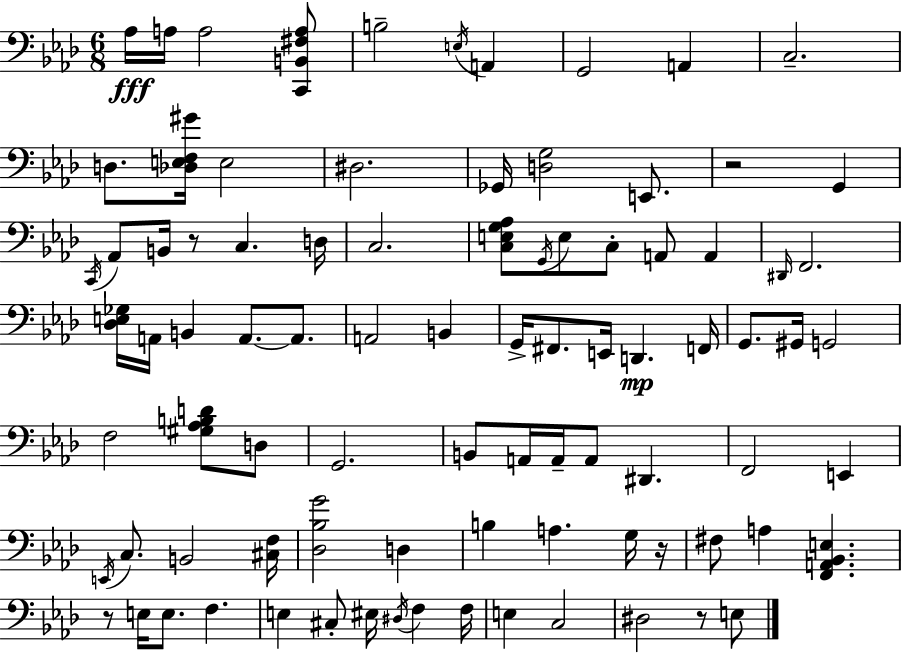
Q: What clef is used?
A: bass